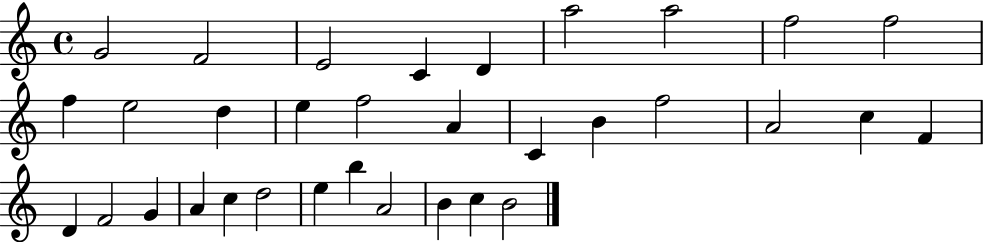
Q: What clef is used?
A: treble